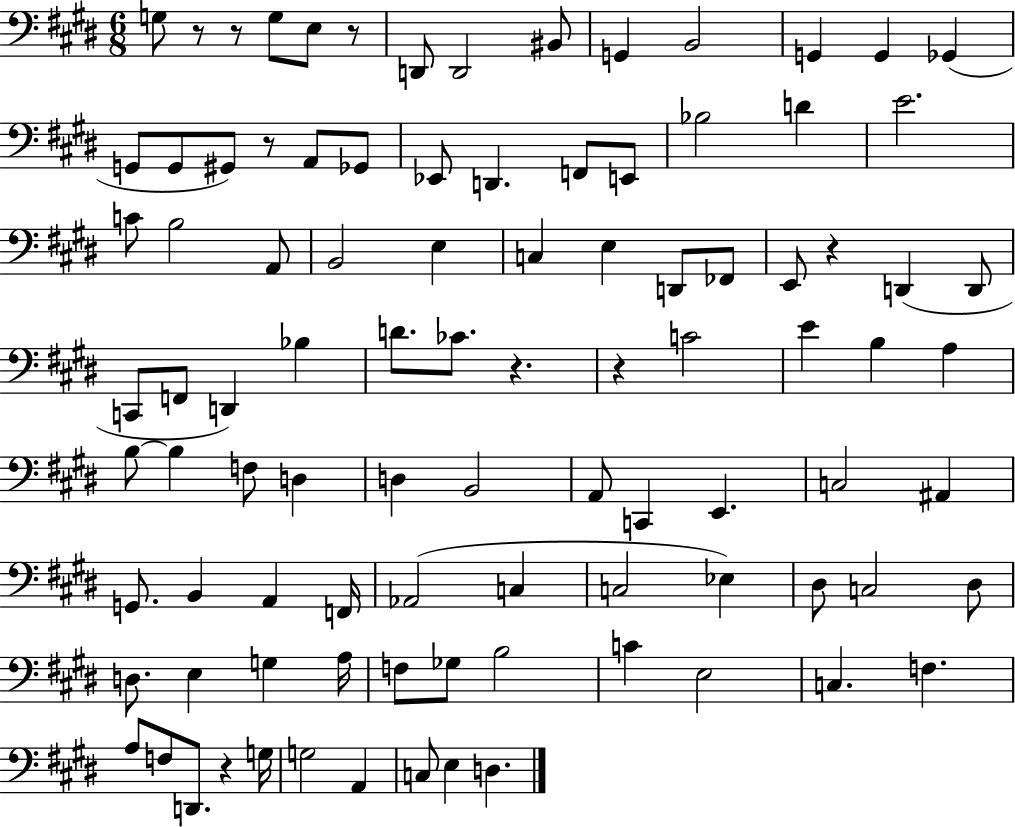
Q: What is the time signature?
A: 6/8